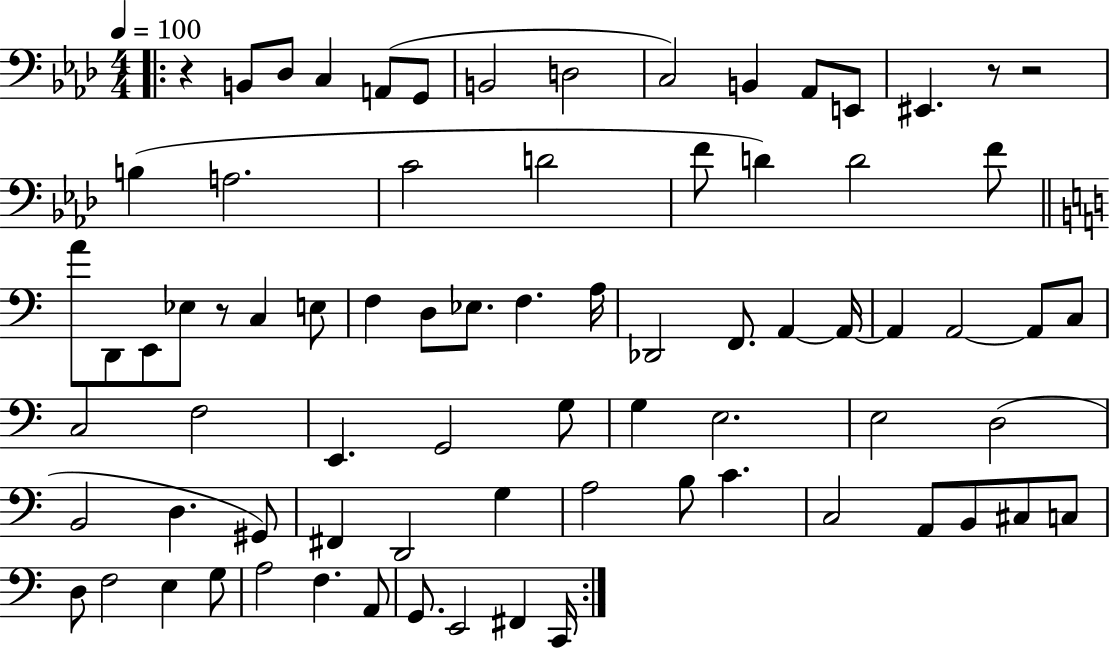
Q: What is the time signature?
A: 4/4